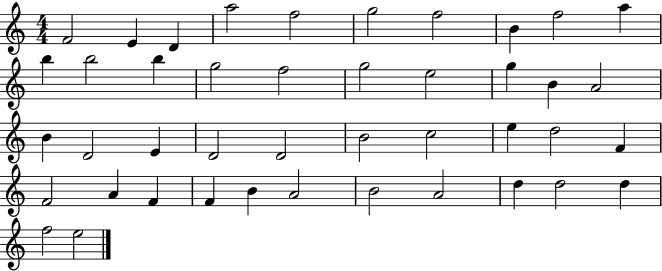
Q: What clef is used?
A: treble